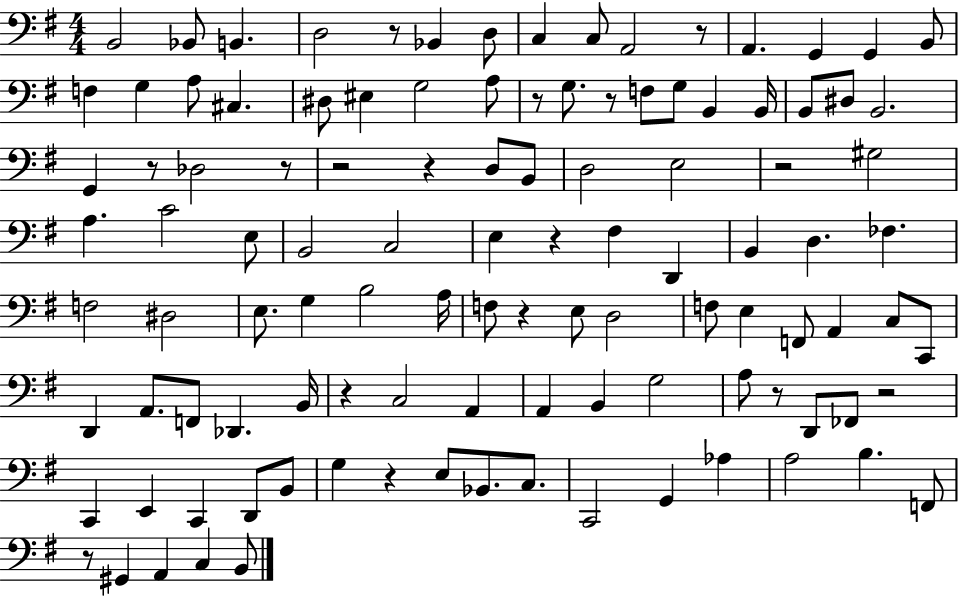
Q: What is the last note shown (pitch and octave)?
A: B2